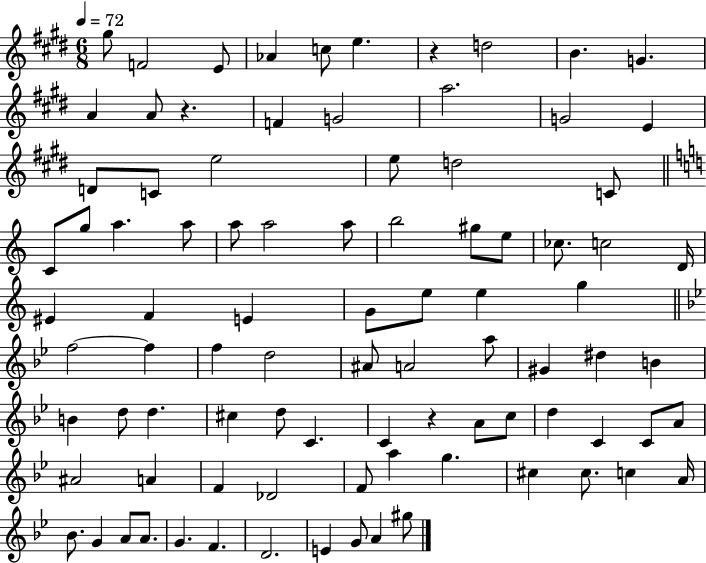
{
  \clef treble
  \numericTimeSignature
  \time 6/8
  \key e \major
  \tempo 4 = 72
  gis''8 f'2 e'8 | aes'4 c''8 e''4. | r4 d''2 | b'4. g'4. | \break a'4 a'8 r4. | f'4 g'2 | a''2. | g'2 e'4 | \break d'8 c'8 e''2 | e''8 d''2 c'8 | \bar "||" \break \key c \major c'8 g''8 a''4. a''8 | a''8 a''2 a''8 | b''2 gis''8 e''8 | ces''8. c''2 d'16 | \break eis'4 f'4 e'4 | g'8 e''8 e''4 g''4 | \bar "||" \break \key bes \major f''2~ f''4 | f''4 d''2 | ais'8 a'2 a''8 | gis'4 dis''4 b'4 | \break b'4 d''8 d''4. | cis''4 d''8 c'4. | c'4 r4 a'8 c''8 | d''4 c'4 c'8 a'8 | \break ais'2 a'4 | f'4 des'2 | f'8 a''4 g''4. | cis''4 cis''8. c''4 a'16 | \break bes'8. g'4 a'8 a'8. | g'4. f'4. | d'2. | e'4 g'8 a'4 gis''8 | \break \bar "|."
}